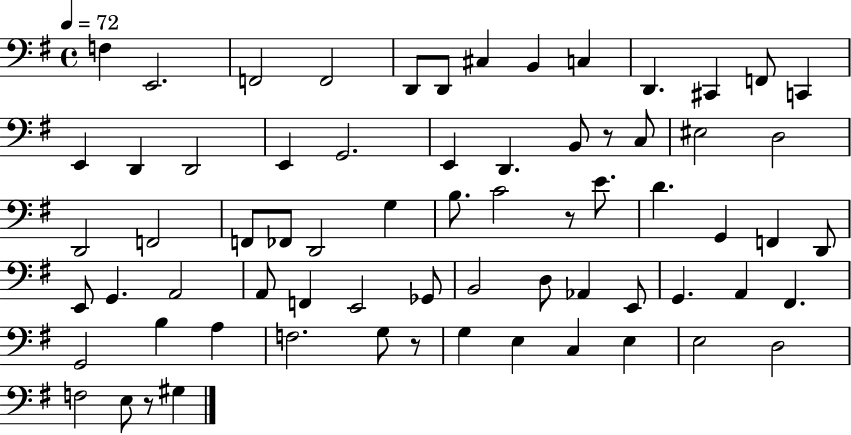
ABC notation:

X:1
T:
M:C
L:1/8
Q:1/4=72
K:G clef=bass
=F,2 E,,6 | =F,,4 =F,,4 | D,, D,, ^C,2 B,,2 =C,2 | D,,3 ^C,,2 =F,, =C,,2 |
E,,2 D,,2 D,,4 | E,,2 G,,6 | E,,2 D,,3 B,, z C, | ^E,4 D,4 |
D,,4 =F,,4 | =F,, _F,, D,,4 G,2 | B,3/2 C4 z E3/2 | D3 G,,2 =F,,2 D,, |
E,, G,,3 A,,4 | A,, =F,,2 E,,4 _G,, | B,,4 D, _A,,2 E,, | G,,3 A,,2 F,,3 |
G,,4 B,2 A,2 | =F,6 G, z | G,2 E,2 C,2 E,2 | E,4 D,4 |
=F,4 E, z ^G,2 |]